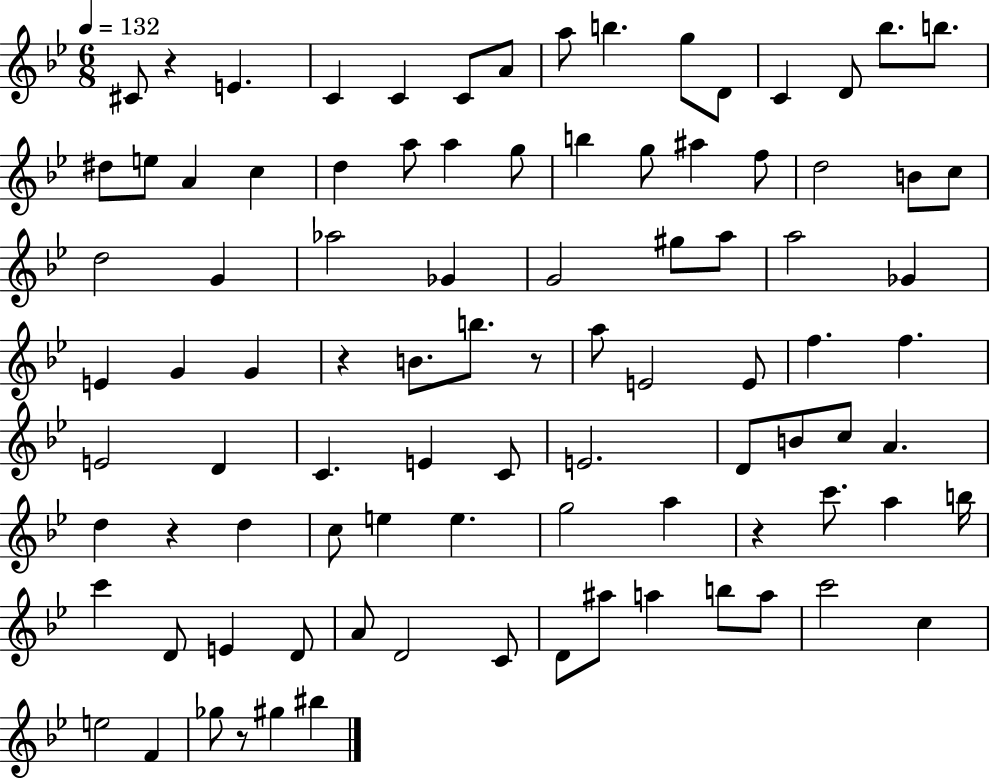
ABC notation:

X:1
T:
M:6/8
L:1/8
Q:1/4=132
K:Bb
^C z2 =E3 | C2 C2 C A | a =b3 g D | C2 D b3/2 =b3/2 |
^d =e A2 c2 | d2 a a2 g | =b2 g ^a2 f | d4 =B c |
d4 G2 | _a4 _G2 | G4 ^g a | a4 _G2 |
=E2 G2 G2 | z2 =B3/2 =b3/2 z | a =E4 =E | f3 f3 |
=E4 D2 | C3 =E2 C | =E6 | D =B c A3 |
d2 z2 d2 | c =e2 =e3 | g4 a2 | z2 c'3/2 a2 =b/2 |
c'2 D =E2 D | A D4 C | D ^a =a2 =b =a | c'4 c2 |
=e4 F2 | _g z ^g2 ^b2 |]